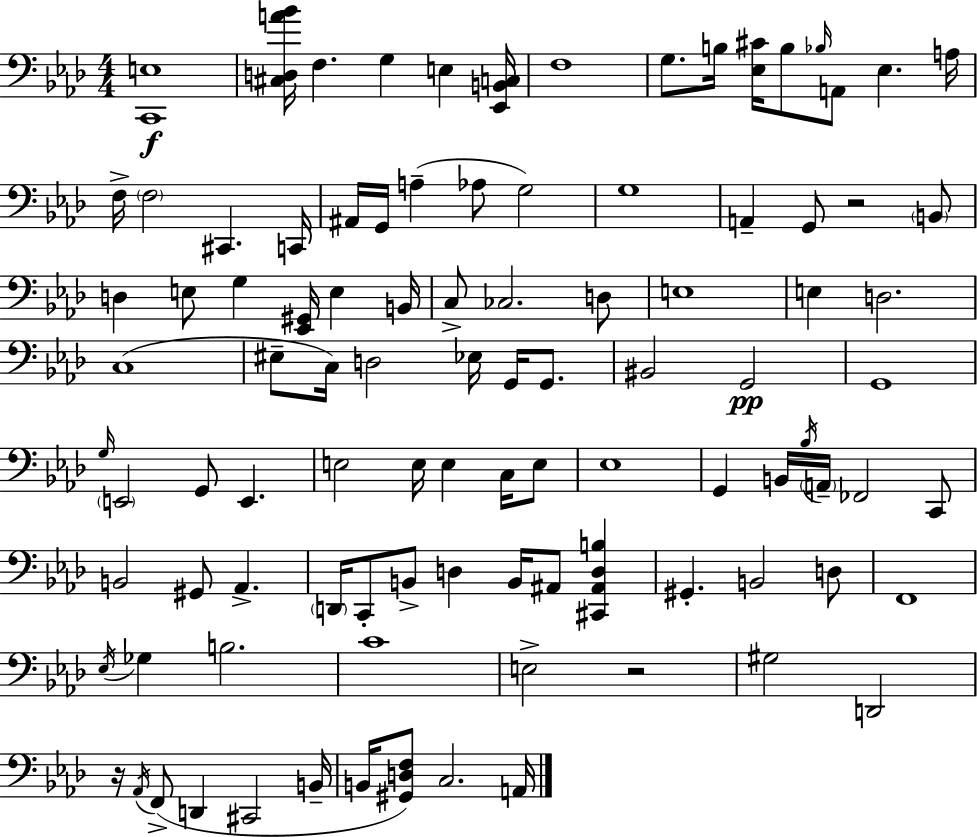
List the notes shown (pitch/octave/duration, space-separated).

[C2,E3]/w [C#3,D3,A4,Bb4]/s F3/q. G3/q E3/q [Eb2,B2,C3]/s F3/w G3/e. B3/s [Eb3,C#4]/s B3/e {Bb3/s} A2/e Eb3/q. A3/s F3/s F3/h C#2/q. C2/s A#2/s G2/s A3/q Ab3/e G3/h G3/w A2/q G2/e R/h B2/e D3/q E3/e G3/q [Eb2,G#2]/s E3/q B2/s C3/e Cb3/h. D3/e E3/w E3/q D3/h. C3/w E#3/e C3/s D3/h Eb3/s G2/s G2/e. B#2/h G2/h G2/w {G3/s} E2/h G2/e E2/q. E3/h E3/s E3/q C3/s E3/e Eb3/w G2/q B2/s {Bb3/s} A2/s Fb2/h C2/e B2/h G#2/e Ab2/q. D2/s C2/e B2/e D3/q B2/s A#2/e [C#2,A#2,D3,B3]/q G#2/q. B2/h D3/e F2/w {Eb3/s} Gb3/q B3/h. C4/w E3/h R/h G#3/h D2/h R/s {Ab2/s} F2/e D2/q C#2/h B2/s B2/s [G#2,D3,F3]/e C3/h. A2/s